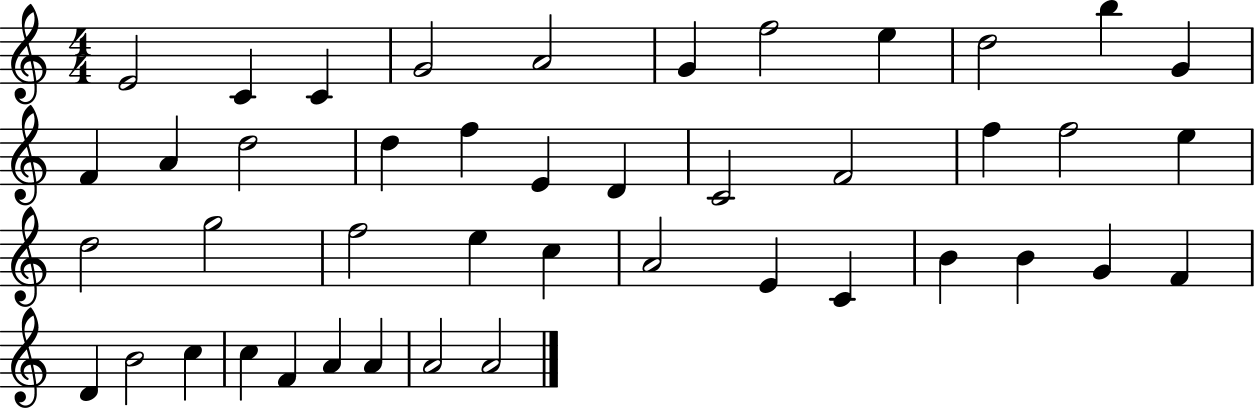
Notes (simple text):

E4/h C4/q C4/q G4/h A4/h G4/q F5/h E5/q D5/h B5/q G4/q F4/q A4/q D5/h D5/q F5/q E4/q D4/q C4/h F4/h F5/q F5/h E5/q D5/h G5/h F5/h E5/q C5/q A4/h E4/q C4/q B4/q B4/q G4/q F4/q D4/q B4/h C5/q C5/q F4/q A4/q A4/q A4/h A4/h